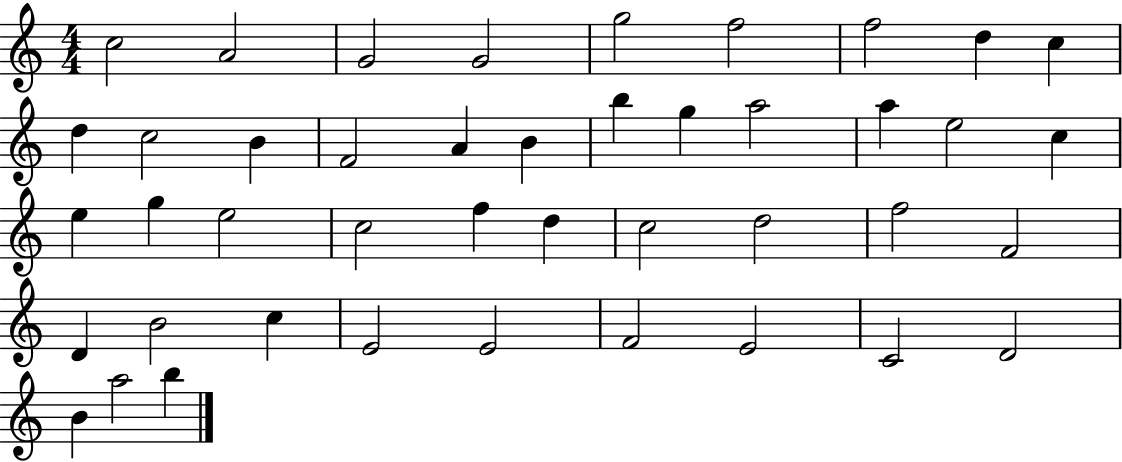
C5/h A4/h G4/h G4/h G5/h F5/h F5/h D5/q C5/q D5/q C5/h B4/q F4/h A4/q B4/q B5/q G5/q A5/h A5/q E5/h C5/q E5/q G5/q E5/h C5/h F5/q D5/q C5/h D5/h F5/h F4/h D4/q B4/h C5/q E4/h E4/h F4/h E4/h C4/h D4/h B4/q A5/h B5/q